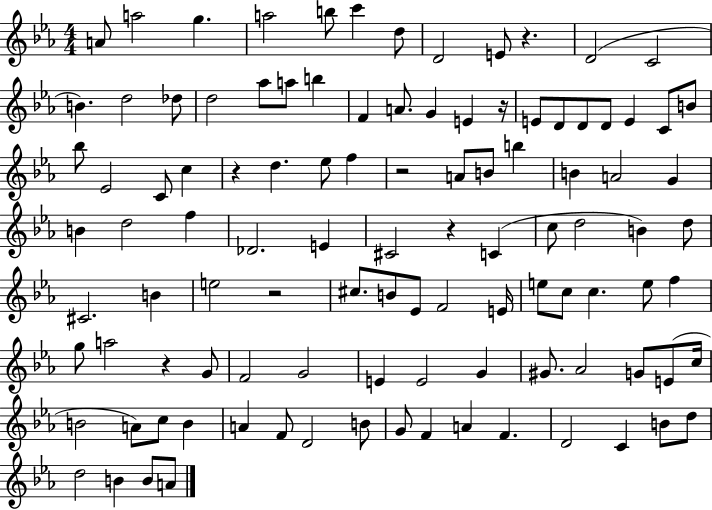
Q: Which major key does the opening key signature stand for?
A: Eb major